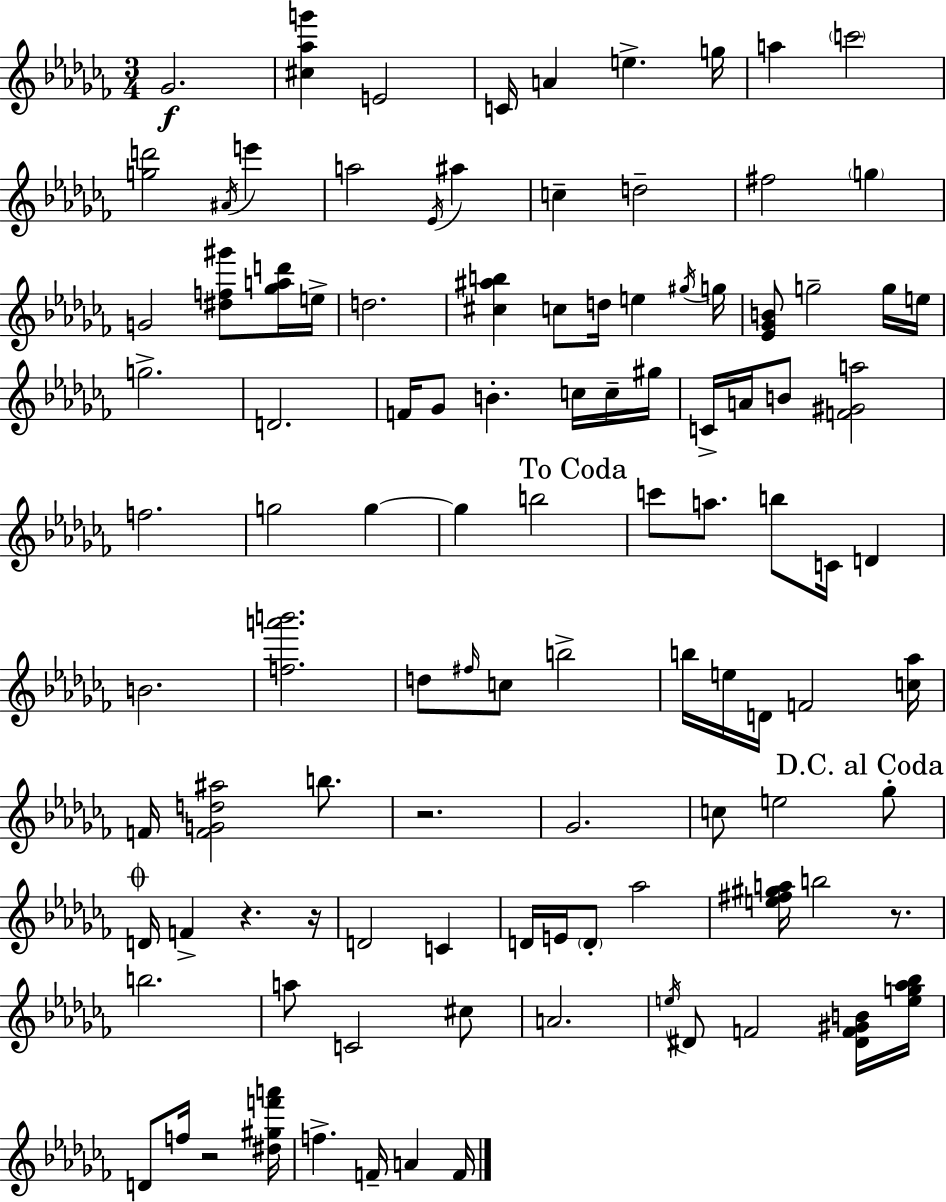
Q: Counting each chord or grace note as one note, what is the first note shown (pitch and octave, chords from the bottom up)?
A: Gb4